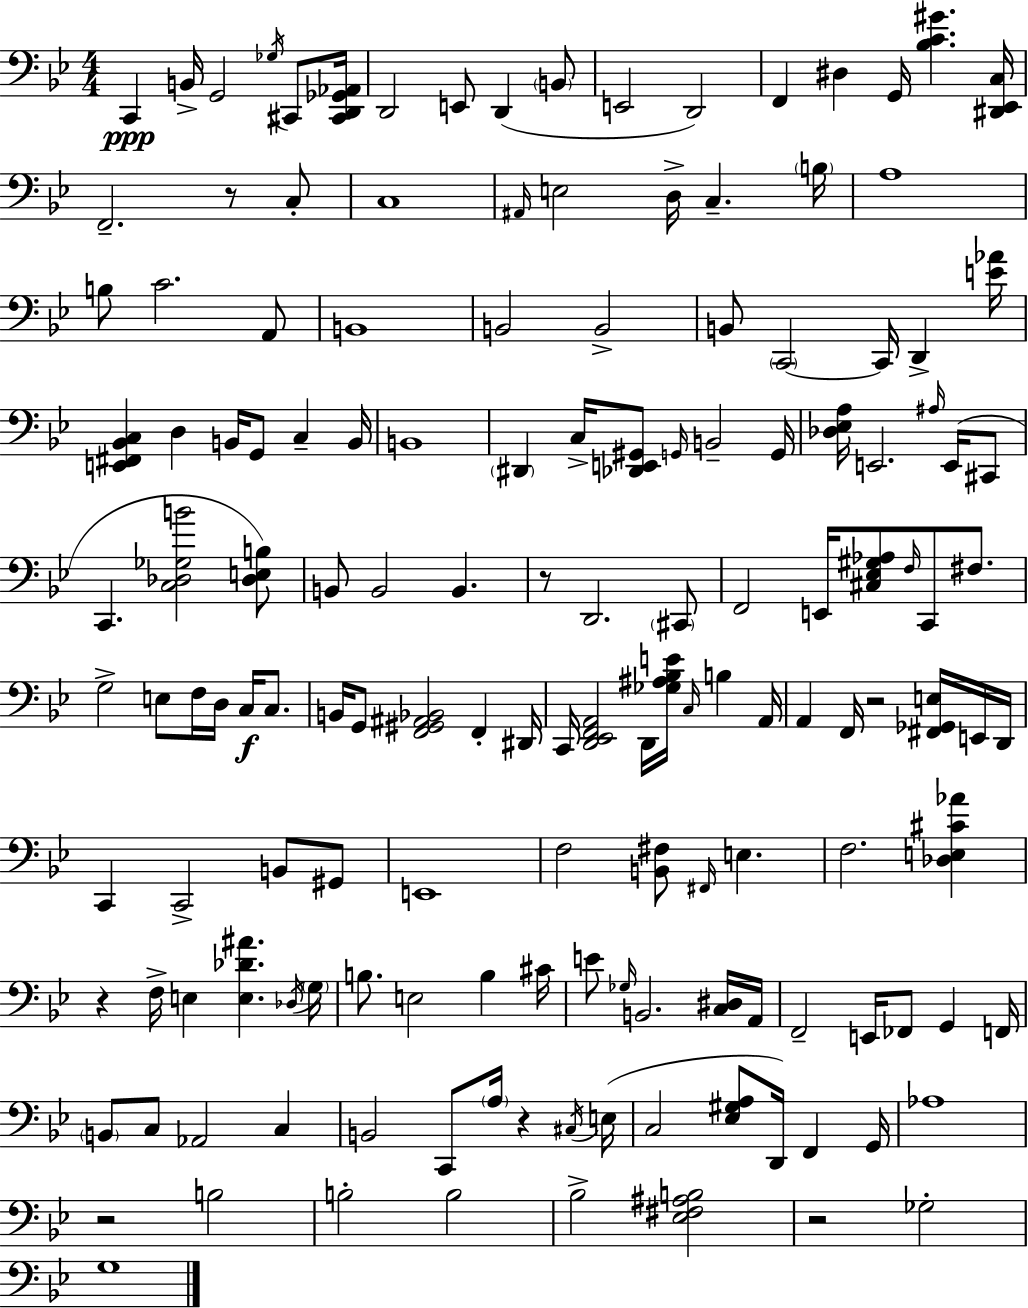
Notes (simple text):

C2/q B2/s G2/h {Gb3/s} C#2/e [C#2,D2,Gb2,Ab2]/s D2/h E2/e D2/q B2/e E2/h D2/h F2/q D#3/q G2/s [Bb3,C4,G#4]/q. [D#2,Eb2,C3]/s F2/h. R/e C3/e C3/w {A#2/s} E3/h D3/s C3/q. B3/s A3/w B3/e C4/h. A2/e B2/w B2/h B2/h B2/e C2/h C2/s D2/q [E4,Ab4]/s [E2,F#2,Bb2,C3]/q D3/q B2/s G2/e C3/q B2/s B2/w D#2/q C3/s [Db2,E2,G#2]/e {G2/s} B2/h G2/s [Db3,Eb3,A3]/s E2/h. {A#3/s} E2/s C#2/e C2/q. [C3,Db3,Gb3,B4]/h [Db3,E3,B3]/e B2/e B2/h B2/q. R/e D2/h. C#2/e F2/h E2/s [C#3,Eb3,G#3,Ab3]/e {F3/s} C2/e F#3/e. G3/h E3/e F3/s D3/s C3/s C3/e. B2/s G2/e [F2,G#2,A#2,Bb2]/h F2/q D#2/s C2/s [D2,Eb2,F2,A2]/h D2/s [Gb3,A#3,Bb3,E4]/s {C3/s} B3/q A2/s A2/q F2/s R/h [F#2,Gb2,E3]/s E2/s D2/s C2/q C2/h B2/e G#2/e E2/w F3/h [B2,F#3]/e {F#2/s} E3/q. F3/h. [Db3,E3,C#4,Ab4]/q R/q F3/s E3/q [E3,Db4,A#4]/q. {Db3/s} G3/s B3/e. E3/h B3/q C#4/s E4/e {Gb3/s} B2/h. [C3,D#3]/s A2/s F2/h E2/s Fb2/e G2/q F2/s B2/e C3/e Ab2/h C3/q B2/h C2/e A3/s R/q {C#3/s} E3/s C3/h [Eb3,G#3,A3]/e D2/s F2/q G2/s Ab3/w R/h B3/h B3/h B3/h Bb3/h [Eb3,F#3,A#3,B3]/h R/h Gb3/h G3/w